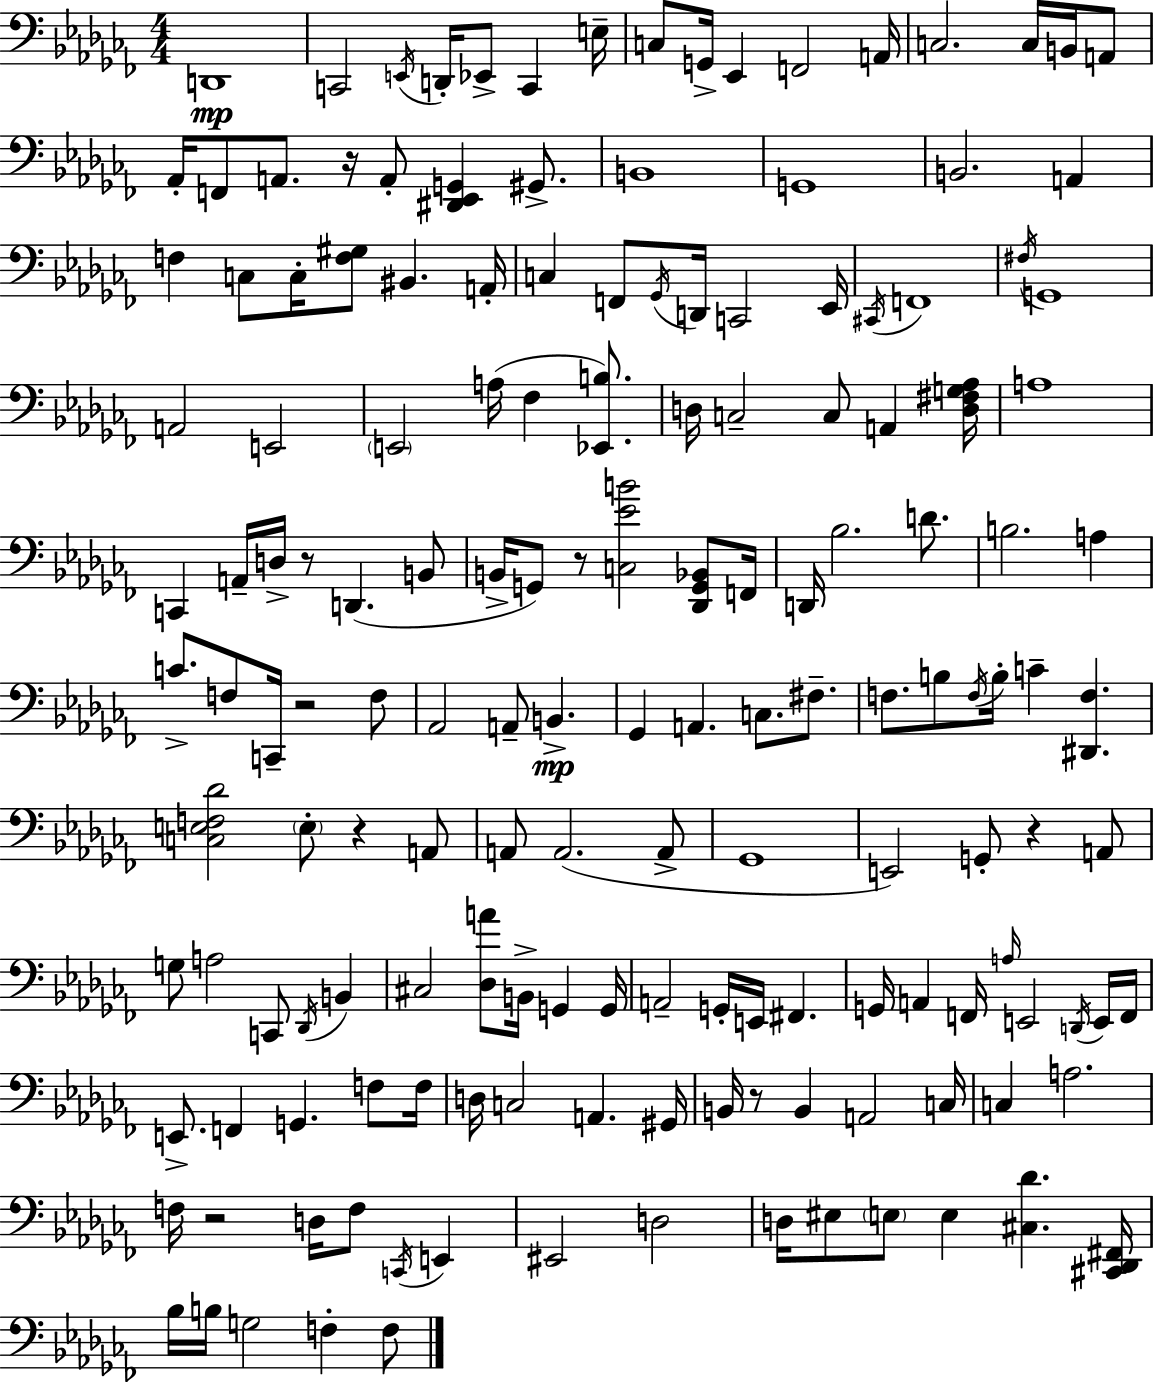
{
  \clef bass
  \numericTimeSignature
  \time 4/4
  \key aes \minor
  d,1\mp | c,2 \acciaccatura { e,16 } d,16-. ees,8-> c,4 e16-- | c8 g,16-> ees,4 f,2 a,16 | c2. c16 b,16 a,8 | \break aes,16-. f,8 a,8. r16 a,8-. <dis, ees, g,>4 gis,8.-> | b,1 | g,1 | b,2. a,4 | \break f4 c8 c16-. <f gis>8 bis,4. a,16-. | c4 f,8 \acciaccatura { ges,16 } d,16 c,2 ees,16 | \acciaccatura { cis,16 } f,1 | \acciaccatura { fis16 } g,1 | \break a,2 e,2 | \parenthesize e,2 a16( fes4 <ees, b>8.) | d16 c2-- c8 a,4 <d fis g aes>16 | a1 | \break c,4 a,16-- d16-> r8 d,4.( b,8 | b,16-> g,8) r8 <c ees' b'>2 <des, g, bes,>8 f,16 | d,16 bes2. d'8. | b2. a4 | \break c'8.-> f8 c,16-- r2 f8 | aes,2 a,8-- b,4.->\mp | ges,4 a,4. c8. fis8.-- | f8. b8 \acciaccatura { f16 } b16-. c'4-- <dis, f>4. | \break <c e f des'>2 \parenthesize e8-. r4 a,8 | a,8 a,2.( a,8-> | ges,1 | e,2) g,8-. r4 a,8 | \break g8 a2 c,8 \acciaccatura { des,16 } b,4 | cis2 <des a'>8 b,16-> g,4 g,16 | a,2-- g,16-. e,16 fis,4. | g,16 a,4 f,16 \grace { a16 } e,2 \acciaccatura { d,16 } e,16 f,16 | \break e,8.-> f,4 g,4. f8 f16 | d16 c2 a,4. gis,16 | b,16 r8 b,4 a,2 c16 | c4 a2. | \break f16 r2 d16 f8 \acciaccatura { c,16 } e,4 | eis,2 d2 | d16 eis8 \parenthesize e8 e4 <cis des'>4. <cis, des, fis,>16 | bes16 b16 g2 f4-. f8 | \break \bar "|."
}